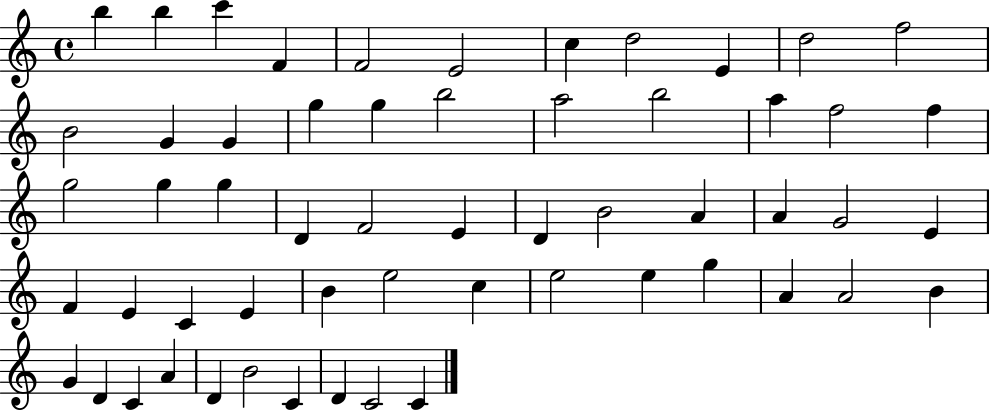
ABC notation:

X:1
T:
M:C
L:1/8
K:C
b2 b2 c'2 F2 | F4 E4 | c2 d4 E2 | d4 f4 |
B4 G2 G2 | g2 g2 b4 | a4 b4 | a2 f4 f2 |
g4 g2 g2 | D2 F4 E2 | D2 B4 A2 | A2 G4 E2 |
F2 E2 C2 E2 | B2 e4 c2 | e4 e2 g2 | A2 A4 B2 |
G2 D2 C2 A2 | D2 B4 C2 | D2 C4 C2 |]